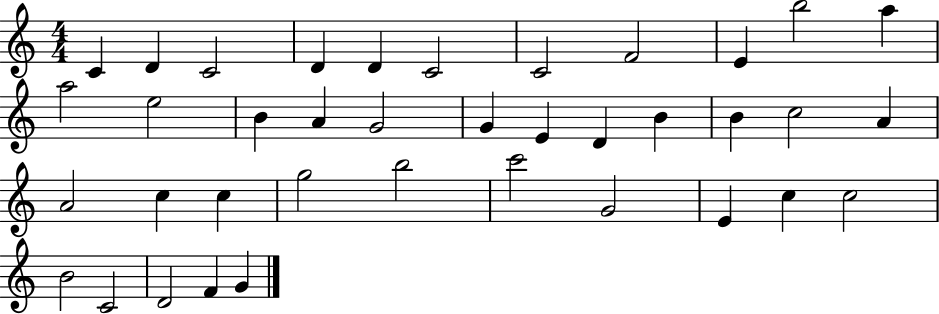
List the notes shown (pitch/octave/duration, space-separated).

C4/q D4/q C4/h D4/q D4/q C4/h C4/h F4/h E4/q B5/h A5/q A5/h E5/h B4/q A4/q G4/h G4/q E4/q D4/q B4/q B4/q C5/h A4/q A4/h C5/q C5/q G5/h B5/h C6/h G4/h E4/q C5/q C5/h B4/h C4/h D4/h F4/q G4/q